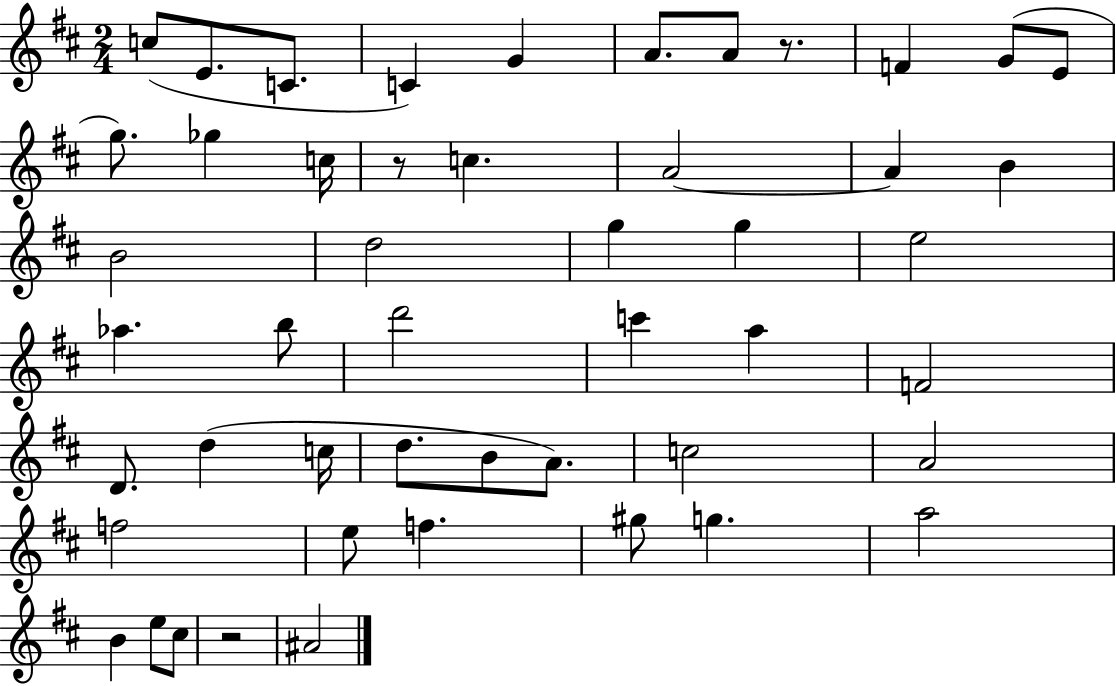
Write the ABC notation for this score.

X:1
T:
M:2/4
L:1/8
K:D
(=c E3/2 =C3/2 | =C2) G2 | A3/2 A z3/2 | =F2 (G E |
g3/2) _g2 =c/2 | z =c3 | A4- | A2 B2 |
B4 | d4 | g2 g2 | e4 |
_a3 b | d'4 | =c'2 a2 | =F4 |
D3/2 (d2 =c/2 | d3/2 B A3/2) | =c4 | A4 |
=f4 | e =f3 | ^g =g3 | a4 |
B2 e c | z4 | ^A4 |]